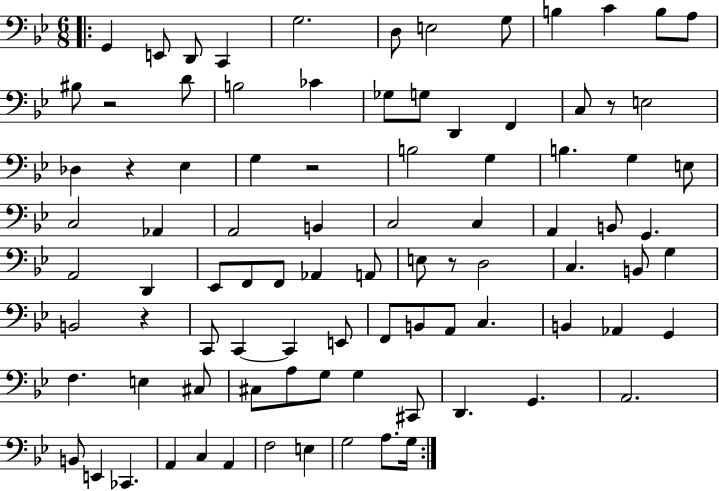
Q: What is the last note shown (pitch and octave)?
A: G3